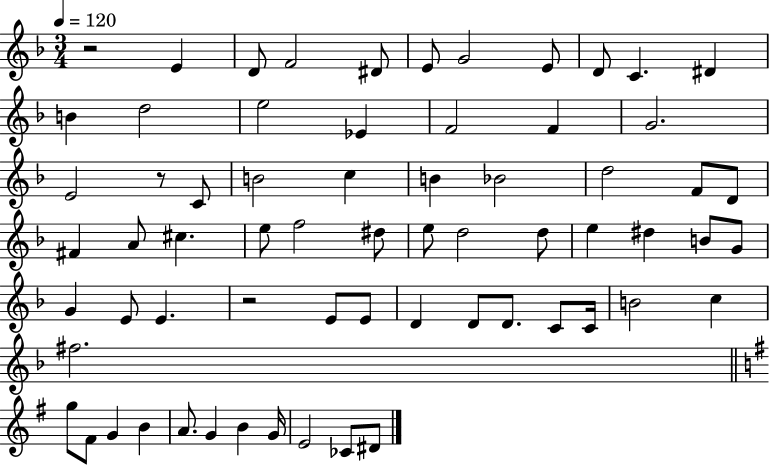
R/h E4/q D4/e F4/h D#4/e E4/e G4/h E4/e D4/e C4/q. D#4/q B4/q D5/h E5/h Eb4/q F4/h F4/q G4/h. E4/h R/e C4/e B4/h C5/q B4/q Bb4/h D5/h F4/e D4/e F#4/q A4/e C#5/q. E5/e F5/h D#5/e E5/e D5/h D5/e E5/q D#5/q B4/e G4/e G4/q E4/e E4/q. R/h E4/e E4/e D4/q D4/e D4/e. C4/e C4/s B4/h C5/q F#5/h. G5/e F#4/e G4/q B4/q A4/e. G4/q B4/q G4/s E4/h Cb4/e D#4/e